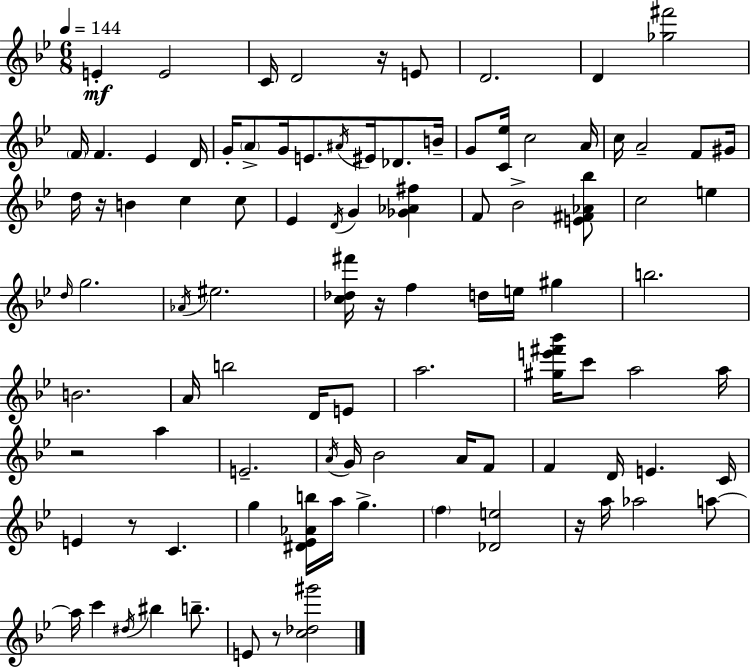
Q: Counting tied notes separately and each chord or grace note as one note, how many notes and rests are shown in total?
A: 97